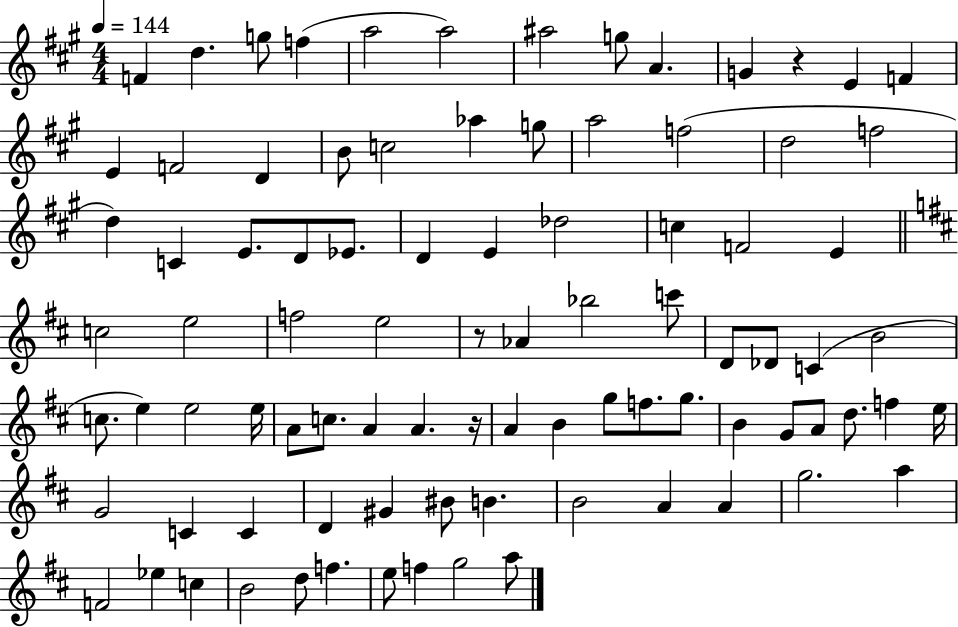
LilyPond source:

{
  \clef treble
  \numericTimeSignature
  \time 4/4
  \key a \major
  \tempo 4 = 144
  f'4 d''4. g''8 f''4( | a''2 a''2) | ais''2 g''8 a'4. | g'4 r4 e'4 f'4 | \break e'4 f'2 d'4 | b'8 c''2 aes''4 g''8 | a''2 f''2( | d''2 f''2 | \break d''4) c'4 e'8. d'8 ees'8. | d'4 e'4 des''2 | c''4 f'2 e'4 | \bar "||" \break \key b \minor c''2 e''2 | f''2 e''2 | r8 aes'4 bes''2 c'''8 | d'8 des'8 c'4( b'2 | \break c''8. e''4) e''2 e''16 | a'8 c''8. a'4 a'4. r16 | a'4 b'4 g''8 f''8. g''8. | b'4 g'8 a'8 d''8. f''4 e''16 | \break g'2 c'4 c'4 | d'4 gis'4 bis'8 b'4. | b'2 a'4 a'4 | g''2. a''4 | \break f'2 ees''4 c''4 | b'2 d''8 f''4. | e''8 f''4 g''2 a''8 | \bar "|."
}